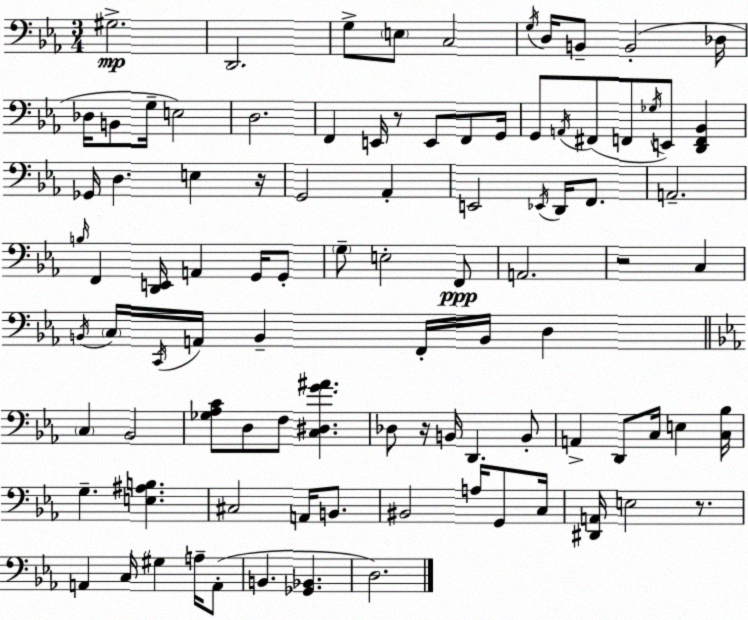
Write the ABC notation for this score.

X:1
T:
M:3/4
L:1/8
K:Eb clef=bass
!mp!!accent!^G,6 | D,,6 | !accent!G, =E, C,4 | {/G,/2} D,/2 !tenuto!=B,, (.=B,,4 _D,/2 |
_D,/2 =B,, !tenuto!G,/2 =E,4) | D,6 | F,,2 =E,,/2 z =E,, F,, G,,/2 | G,, {/=A,,/2} (^F,, =F,, {/_G,/2} =E,,) [D,,=F,,B,,]2 |
_G,,/2 D,3 =E,2 z/2 | G,,4 .A,,2 | =E,,4 {/_E,,/2} D,,/2 F,,3/2 | !tenuto!=A,,6 |
{=B,/2} F,,2 [D,,=E,,]/2 =A,,2 G,,/2 .G,, | !tenuto!G, .=E,4 !ppp!F,, | =A,,6 | z4 C,2 |
{/=B,,/2} C,/2 {/C,,/2} =A,,/2 !tenuto!=B,,2 .F,,/2 =B,,/2 D,2 ||
K:Cm clef=bass
C,2 B,,4 | [_G,A,C] D, F, [C,^D,=G^A]3 | _D, z/2 =B,,/2 =D,,3 .=B,, | !accent!=A,,2 D,, C,/2 =E,2 [C,B,]/2 |
!tenuto!G,3 [=E,^A,=B,]3 | ^C,4 =A,,/2 =B,,3/2 | ^B,,4 =A,/2 G,, C,/2 | [^D,,=A,,]/2 =E,4 z3/2 |
=A,,2 C,/2 ^G,2 !tenuto!=A,/2 (.=A,, | =B,,3 [_G,,_B,,]3 | D,6) |]